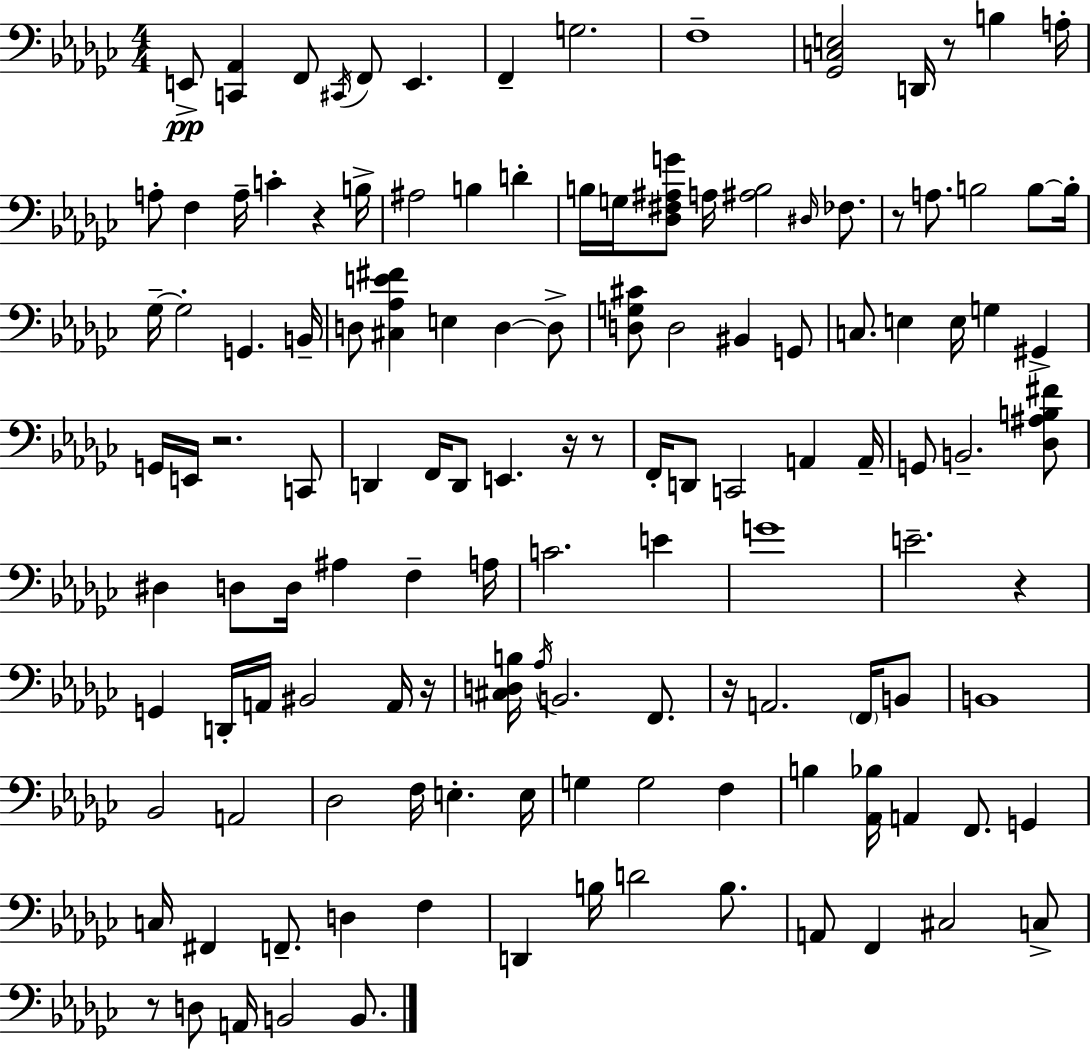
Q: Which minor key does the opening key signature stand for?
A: Eb minor